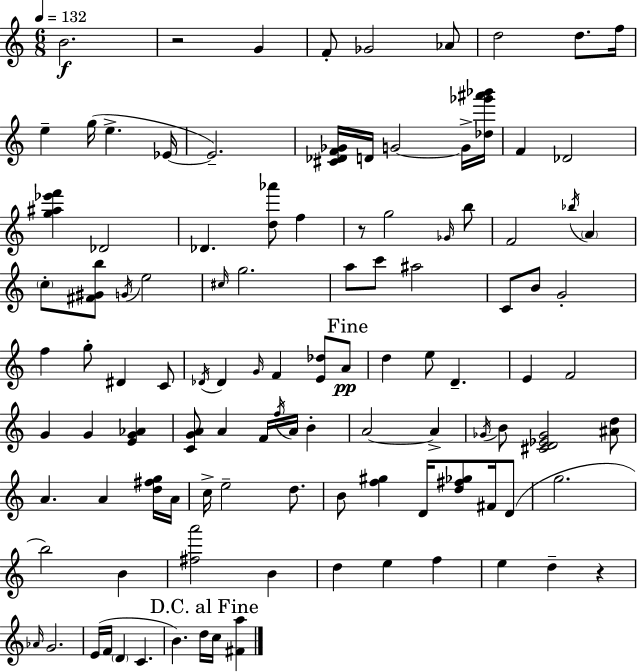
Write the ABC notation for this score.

X:1
T:
M:6/8
L:1/8
Q:1/4=132
K:C
!f!B6 | z4 G2 | .F _G4 _A | d4 d3/2 f/2 |
!tenuto!e2 (g/2 !accent!e3 _E/2- | !tenuto!_E6) | [^C_DF_G]/2 =D/2 =G4- !accent!=G/2 [_d_g'^a'_b']/2 | F2 _D4 |
[g^a_e'f']2 _D4 | _D3 [=d_a'] f2 | z g4 {_G/2} b | F4 {/_b/2} A2 |
.c [^F^Gb] {/=G/2} e4 | {^c/2} g6 | a c' ^a4 | C B .G4 |
f2 .g ^D2 C | {/_D/2} _D2 {G/2} F2 [E_d] !pp!A "^Fine"| d2 e !tenuto!D3 | E2 F4 |
G2 G2 [EG_A]2 | [CGA] A2 F/2 {/f/2} A/2 .B2 | A4- !accent!A2 | {/_G/2} B [^CD_E_G]4 [^Ad] |
A3 A2 [d^fg]/2 A/2 | !accent!c/2 !tenuto!e4 d3/2 | B [f^g]2 D/2 [d^f_g] ^F/2 (D | g6 |
b4) B2 | [^fa']4 B2 | d2 e2 f2 | e2 !tenuto!d2 z2 |
{_A/2} G6 | (E/2 F/2 D2 C3 | B3) d/2 c/2 [^Fa]2 "^D.C. al Fine"|]